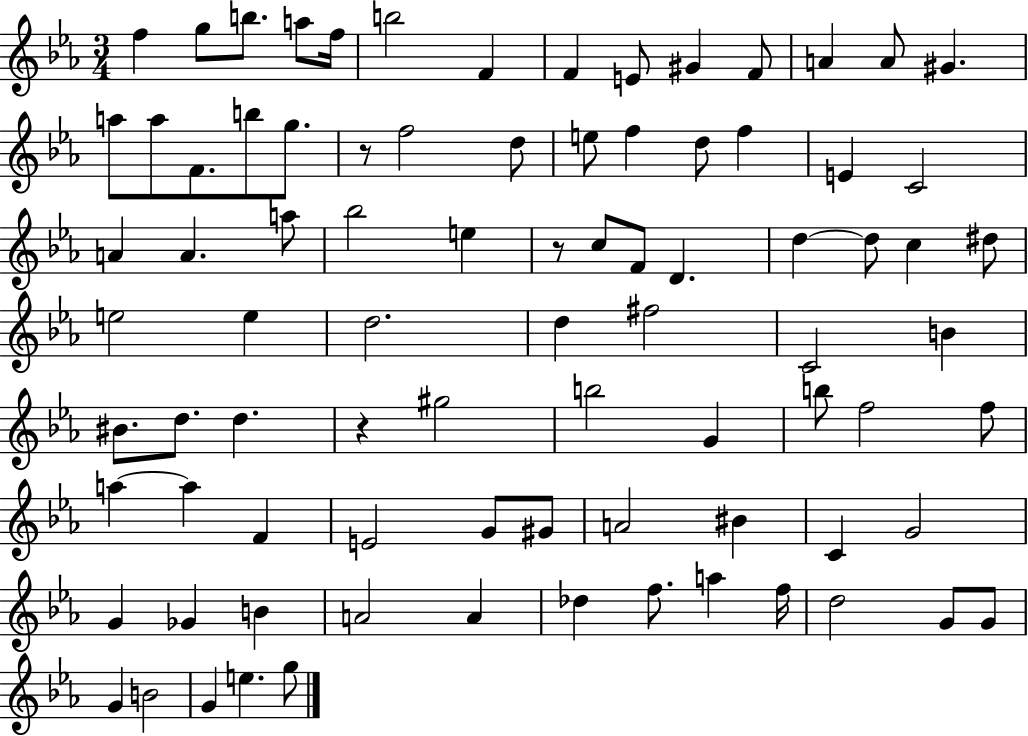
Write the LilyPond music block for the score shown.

{
  \clef treble
  \numericTimeSignature
  \time 3/4
  \key ees \major
  f''4 g''8 b''8. a''8 f''16 | b''2 f'4 | f'4 e'8 gis'4 f'8 | a'4 a'8 gis'4. | \break a''8 a''8 f'8. b''8 g''8. | r8 f''2 d''8 | e''8 f''4 d''8 f''4 | e'4 c'2 | \break a'4 a'4. a''8 | bes''2 e''4 | r8 c''8 f'8 d'4. | d''4~ d''8 c''4 dis''8 | \break e''2 e''4 | d''2. | d''4 fis''2 | c'2 b'4 | \break bis'8. d''8. d''4. | r4 gis''2 | b''2 g'4 | b''8 f''2 f''8 | \break a''4~ a''4 f'4 | e'2 g'8 gis'8 | a'2 bis'4 | c'4 g'2 | \break g'4 ges'4 b'4 | a'2 a'4 | des''4 f''8. a''4 f''16 | d''2 g'8 g'8 | \break g'4 b'2 | g'4 e''4. g''8 | \bar "|."
}